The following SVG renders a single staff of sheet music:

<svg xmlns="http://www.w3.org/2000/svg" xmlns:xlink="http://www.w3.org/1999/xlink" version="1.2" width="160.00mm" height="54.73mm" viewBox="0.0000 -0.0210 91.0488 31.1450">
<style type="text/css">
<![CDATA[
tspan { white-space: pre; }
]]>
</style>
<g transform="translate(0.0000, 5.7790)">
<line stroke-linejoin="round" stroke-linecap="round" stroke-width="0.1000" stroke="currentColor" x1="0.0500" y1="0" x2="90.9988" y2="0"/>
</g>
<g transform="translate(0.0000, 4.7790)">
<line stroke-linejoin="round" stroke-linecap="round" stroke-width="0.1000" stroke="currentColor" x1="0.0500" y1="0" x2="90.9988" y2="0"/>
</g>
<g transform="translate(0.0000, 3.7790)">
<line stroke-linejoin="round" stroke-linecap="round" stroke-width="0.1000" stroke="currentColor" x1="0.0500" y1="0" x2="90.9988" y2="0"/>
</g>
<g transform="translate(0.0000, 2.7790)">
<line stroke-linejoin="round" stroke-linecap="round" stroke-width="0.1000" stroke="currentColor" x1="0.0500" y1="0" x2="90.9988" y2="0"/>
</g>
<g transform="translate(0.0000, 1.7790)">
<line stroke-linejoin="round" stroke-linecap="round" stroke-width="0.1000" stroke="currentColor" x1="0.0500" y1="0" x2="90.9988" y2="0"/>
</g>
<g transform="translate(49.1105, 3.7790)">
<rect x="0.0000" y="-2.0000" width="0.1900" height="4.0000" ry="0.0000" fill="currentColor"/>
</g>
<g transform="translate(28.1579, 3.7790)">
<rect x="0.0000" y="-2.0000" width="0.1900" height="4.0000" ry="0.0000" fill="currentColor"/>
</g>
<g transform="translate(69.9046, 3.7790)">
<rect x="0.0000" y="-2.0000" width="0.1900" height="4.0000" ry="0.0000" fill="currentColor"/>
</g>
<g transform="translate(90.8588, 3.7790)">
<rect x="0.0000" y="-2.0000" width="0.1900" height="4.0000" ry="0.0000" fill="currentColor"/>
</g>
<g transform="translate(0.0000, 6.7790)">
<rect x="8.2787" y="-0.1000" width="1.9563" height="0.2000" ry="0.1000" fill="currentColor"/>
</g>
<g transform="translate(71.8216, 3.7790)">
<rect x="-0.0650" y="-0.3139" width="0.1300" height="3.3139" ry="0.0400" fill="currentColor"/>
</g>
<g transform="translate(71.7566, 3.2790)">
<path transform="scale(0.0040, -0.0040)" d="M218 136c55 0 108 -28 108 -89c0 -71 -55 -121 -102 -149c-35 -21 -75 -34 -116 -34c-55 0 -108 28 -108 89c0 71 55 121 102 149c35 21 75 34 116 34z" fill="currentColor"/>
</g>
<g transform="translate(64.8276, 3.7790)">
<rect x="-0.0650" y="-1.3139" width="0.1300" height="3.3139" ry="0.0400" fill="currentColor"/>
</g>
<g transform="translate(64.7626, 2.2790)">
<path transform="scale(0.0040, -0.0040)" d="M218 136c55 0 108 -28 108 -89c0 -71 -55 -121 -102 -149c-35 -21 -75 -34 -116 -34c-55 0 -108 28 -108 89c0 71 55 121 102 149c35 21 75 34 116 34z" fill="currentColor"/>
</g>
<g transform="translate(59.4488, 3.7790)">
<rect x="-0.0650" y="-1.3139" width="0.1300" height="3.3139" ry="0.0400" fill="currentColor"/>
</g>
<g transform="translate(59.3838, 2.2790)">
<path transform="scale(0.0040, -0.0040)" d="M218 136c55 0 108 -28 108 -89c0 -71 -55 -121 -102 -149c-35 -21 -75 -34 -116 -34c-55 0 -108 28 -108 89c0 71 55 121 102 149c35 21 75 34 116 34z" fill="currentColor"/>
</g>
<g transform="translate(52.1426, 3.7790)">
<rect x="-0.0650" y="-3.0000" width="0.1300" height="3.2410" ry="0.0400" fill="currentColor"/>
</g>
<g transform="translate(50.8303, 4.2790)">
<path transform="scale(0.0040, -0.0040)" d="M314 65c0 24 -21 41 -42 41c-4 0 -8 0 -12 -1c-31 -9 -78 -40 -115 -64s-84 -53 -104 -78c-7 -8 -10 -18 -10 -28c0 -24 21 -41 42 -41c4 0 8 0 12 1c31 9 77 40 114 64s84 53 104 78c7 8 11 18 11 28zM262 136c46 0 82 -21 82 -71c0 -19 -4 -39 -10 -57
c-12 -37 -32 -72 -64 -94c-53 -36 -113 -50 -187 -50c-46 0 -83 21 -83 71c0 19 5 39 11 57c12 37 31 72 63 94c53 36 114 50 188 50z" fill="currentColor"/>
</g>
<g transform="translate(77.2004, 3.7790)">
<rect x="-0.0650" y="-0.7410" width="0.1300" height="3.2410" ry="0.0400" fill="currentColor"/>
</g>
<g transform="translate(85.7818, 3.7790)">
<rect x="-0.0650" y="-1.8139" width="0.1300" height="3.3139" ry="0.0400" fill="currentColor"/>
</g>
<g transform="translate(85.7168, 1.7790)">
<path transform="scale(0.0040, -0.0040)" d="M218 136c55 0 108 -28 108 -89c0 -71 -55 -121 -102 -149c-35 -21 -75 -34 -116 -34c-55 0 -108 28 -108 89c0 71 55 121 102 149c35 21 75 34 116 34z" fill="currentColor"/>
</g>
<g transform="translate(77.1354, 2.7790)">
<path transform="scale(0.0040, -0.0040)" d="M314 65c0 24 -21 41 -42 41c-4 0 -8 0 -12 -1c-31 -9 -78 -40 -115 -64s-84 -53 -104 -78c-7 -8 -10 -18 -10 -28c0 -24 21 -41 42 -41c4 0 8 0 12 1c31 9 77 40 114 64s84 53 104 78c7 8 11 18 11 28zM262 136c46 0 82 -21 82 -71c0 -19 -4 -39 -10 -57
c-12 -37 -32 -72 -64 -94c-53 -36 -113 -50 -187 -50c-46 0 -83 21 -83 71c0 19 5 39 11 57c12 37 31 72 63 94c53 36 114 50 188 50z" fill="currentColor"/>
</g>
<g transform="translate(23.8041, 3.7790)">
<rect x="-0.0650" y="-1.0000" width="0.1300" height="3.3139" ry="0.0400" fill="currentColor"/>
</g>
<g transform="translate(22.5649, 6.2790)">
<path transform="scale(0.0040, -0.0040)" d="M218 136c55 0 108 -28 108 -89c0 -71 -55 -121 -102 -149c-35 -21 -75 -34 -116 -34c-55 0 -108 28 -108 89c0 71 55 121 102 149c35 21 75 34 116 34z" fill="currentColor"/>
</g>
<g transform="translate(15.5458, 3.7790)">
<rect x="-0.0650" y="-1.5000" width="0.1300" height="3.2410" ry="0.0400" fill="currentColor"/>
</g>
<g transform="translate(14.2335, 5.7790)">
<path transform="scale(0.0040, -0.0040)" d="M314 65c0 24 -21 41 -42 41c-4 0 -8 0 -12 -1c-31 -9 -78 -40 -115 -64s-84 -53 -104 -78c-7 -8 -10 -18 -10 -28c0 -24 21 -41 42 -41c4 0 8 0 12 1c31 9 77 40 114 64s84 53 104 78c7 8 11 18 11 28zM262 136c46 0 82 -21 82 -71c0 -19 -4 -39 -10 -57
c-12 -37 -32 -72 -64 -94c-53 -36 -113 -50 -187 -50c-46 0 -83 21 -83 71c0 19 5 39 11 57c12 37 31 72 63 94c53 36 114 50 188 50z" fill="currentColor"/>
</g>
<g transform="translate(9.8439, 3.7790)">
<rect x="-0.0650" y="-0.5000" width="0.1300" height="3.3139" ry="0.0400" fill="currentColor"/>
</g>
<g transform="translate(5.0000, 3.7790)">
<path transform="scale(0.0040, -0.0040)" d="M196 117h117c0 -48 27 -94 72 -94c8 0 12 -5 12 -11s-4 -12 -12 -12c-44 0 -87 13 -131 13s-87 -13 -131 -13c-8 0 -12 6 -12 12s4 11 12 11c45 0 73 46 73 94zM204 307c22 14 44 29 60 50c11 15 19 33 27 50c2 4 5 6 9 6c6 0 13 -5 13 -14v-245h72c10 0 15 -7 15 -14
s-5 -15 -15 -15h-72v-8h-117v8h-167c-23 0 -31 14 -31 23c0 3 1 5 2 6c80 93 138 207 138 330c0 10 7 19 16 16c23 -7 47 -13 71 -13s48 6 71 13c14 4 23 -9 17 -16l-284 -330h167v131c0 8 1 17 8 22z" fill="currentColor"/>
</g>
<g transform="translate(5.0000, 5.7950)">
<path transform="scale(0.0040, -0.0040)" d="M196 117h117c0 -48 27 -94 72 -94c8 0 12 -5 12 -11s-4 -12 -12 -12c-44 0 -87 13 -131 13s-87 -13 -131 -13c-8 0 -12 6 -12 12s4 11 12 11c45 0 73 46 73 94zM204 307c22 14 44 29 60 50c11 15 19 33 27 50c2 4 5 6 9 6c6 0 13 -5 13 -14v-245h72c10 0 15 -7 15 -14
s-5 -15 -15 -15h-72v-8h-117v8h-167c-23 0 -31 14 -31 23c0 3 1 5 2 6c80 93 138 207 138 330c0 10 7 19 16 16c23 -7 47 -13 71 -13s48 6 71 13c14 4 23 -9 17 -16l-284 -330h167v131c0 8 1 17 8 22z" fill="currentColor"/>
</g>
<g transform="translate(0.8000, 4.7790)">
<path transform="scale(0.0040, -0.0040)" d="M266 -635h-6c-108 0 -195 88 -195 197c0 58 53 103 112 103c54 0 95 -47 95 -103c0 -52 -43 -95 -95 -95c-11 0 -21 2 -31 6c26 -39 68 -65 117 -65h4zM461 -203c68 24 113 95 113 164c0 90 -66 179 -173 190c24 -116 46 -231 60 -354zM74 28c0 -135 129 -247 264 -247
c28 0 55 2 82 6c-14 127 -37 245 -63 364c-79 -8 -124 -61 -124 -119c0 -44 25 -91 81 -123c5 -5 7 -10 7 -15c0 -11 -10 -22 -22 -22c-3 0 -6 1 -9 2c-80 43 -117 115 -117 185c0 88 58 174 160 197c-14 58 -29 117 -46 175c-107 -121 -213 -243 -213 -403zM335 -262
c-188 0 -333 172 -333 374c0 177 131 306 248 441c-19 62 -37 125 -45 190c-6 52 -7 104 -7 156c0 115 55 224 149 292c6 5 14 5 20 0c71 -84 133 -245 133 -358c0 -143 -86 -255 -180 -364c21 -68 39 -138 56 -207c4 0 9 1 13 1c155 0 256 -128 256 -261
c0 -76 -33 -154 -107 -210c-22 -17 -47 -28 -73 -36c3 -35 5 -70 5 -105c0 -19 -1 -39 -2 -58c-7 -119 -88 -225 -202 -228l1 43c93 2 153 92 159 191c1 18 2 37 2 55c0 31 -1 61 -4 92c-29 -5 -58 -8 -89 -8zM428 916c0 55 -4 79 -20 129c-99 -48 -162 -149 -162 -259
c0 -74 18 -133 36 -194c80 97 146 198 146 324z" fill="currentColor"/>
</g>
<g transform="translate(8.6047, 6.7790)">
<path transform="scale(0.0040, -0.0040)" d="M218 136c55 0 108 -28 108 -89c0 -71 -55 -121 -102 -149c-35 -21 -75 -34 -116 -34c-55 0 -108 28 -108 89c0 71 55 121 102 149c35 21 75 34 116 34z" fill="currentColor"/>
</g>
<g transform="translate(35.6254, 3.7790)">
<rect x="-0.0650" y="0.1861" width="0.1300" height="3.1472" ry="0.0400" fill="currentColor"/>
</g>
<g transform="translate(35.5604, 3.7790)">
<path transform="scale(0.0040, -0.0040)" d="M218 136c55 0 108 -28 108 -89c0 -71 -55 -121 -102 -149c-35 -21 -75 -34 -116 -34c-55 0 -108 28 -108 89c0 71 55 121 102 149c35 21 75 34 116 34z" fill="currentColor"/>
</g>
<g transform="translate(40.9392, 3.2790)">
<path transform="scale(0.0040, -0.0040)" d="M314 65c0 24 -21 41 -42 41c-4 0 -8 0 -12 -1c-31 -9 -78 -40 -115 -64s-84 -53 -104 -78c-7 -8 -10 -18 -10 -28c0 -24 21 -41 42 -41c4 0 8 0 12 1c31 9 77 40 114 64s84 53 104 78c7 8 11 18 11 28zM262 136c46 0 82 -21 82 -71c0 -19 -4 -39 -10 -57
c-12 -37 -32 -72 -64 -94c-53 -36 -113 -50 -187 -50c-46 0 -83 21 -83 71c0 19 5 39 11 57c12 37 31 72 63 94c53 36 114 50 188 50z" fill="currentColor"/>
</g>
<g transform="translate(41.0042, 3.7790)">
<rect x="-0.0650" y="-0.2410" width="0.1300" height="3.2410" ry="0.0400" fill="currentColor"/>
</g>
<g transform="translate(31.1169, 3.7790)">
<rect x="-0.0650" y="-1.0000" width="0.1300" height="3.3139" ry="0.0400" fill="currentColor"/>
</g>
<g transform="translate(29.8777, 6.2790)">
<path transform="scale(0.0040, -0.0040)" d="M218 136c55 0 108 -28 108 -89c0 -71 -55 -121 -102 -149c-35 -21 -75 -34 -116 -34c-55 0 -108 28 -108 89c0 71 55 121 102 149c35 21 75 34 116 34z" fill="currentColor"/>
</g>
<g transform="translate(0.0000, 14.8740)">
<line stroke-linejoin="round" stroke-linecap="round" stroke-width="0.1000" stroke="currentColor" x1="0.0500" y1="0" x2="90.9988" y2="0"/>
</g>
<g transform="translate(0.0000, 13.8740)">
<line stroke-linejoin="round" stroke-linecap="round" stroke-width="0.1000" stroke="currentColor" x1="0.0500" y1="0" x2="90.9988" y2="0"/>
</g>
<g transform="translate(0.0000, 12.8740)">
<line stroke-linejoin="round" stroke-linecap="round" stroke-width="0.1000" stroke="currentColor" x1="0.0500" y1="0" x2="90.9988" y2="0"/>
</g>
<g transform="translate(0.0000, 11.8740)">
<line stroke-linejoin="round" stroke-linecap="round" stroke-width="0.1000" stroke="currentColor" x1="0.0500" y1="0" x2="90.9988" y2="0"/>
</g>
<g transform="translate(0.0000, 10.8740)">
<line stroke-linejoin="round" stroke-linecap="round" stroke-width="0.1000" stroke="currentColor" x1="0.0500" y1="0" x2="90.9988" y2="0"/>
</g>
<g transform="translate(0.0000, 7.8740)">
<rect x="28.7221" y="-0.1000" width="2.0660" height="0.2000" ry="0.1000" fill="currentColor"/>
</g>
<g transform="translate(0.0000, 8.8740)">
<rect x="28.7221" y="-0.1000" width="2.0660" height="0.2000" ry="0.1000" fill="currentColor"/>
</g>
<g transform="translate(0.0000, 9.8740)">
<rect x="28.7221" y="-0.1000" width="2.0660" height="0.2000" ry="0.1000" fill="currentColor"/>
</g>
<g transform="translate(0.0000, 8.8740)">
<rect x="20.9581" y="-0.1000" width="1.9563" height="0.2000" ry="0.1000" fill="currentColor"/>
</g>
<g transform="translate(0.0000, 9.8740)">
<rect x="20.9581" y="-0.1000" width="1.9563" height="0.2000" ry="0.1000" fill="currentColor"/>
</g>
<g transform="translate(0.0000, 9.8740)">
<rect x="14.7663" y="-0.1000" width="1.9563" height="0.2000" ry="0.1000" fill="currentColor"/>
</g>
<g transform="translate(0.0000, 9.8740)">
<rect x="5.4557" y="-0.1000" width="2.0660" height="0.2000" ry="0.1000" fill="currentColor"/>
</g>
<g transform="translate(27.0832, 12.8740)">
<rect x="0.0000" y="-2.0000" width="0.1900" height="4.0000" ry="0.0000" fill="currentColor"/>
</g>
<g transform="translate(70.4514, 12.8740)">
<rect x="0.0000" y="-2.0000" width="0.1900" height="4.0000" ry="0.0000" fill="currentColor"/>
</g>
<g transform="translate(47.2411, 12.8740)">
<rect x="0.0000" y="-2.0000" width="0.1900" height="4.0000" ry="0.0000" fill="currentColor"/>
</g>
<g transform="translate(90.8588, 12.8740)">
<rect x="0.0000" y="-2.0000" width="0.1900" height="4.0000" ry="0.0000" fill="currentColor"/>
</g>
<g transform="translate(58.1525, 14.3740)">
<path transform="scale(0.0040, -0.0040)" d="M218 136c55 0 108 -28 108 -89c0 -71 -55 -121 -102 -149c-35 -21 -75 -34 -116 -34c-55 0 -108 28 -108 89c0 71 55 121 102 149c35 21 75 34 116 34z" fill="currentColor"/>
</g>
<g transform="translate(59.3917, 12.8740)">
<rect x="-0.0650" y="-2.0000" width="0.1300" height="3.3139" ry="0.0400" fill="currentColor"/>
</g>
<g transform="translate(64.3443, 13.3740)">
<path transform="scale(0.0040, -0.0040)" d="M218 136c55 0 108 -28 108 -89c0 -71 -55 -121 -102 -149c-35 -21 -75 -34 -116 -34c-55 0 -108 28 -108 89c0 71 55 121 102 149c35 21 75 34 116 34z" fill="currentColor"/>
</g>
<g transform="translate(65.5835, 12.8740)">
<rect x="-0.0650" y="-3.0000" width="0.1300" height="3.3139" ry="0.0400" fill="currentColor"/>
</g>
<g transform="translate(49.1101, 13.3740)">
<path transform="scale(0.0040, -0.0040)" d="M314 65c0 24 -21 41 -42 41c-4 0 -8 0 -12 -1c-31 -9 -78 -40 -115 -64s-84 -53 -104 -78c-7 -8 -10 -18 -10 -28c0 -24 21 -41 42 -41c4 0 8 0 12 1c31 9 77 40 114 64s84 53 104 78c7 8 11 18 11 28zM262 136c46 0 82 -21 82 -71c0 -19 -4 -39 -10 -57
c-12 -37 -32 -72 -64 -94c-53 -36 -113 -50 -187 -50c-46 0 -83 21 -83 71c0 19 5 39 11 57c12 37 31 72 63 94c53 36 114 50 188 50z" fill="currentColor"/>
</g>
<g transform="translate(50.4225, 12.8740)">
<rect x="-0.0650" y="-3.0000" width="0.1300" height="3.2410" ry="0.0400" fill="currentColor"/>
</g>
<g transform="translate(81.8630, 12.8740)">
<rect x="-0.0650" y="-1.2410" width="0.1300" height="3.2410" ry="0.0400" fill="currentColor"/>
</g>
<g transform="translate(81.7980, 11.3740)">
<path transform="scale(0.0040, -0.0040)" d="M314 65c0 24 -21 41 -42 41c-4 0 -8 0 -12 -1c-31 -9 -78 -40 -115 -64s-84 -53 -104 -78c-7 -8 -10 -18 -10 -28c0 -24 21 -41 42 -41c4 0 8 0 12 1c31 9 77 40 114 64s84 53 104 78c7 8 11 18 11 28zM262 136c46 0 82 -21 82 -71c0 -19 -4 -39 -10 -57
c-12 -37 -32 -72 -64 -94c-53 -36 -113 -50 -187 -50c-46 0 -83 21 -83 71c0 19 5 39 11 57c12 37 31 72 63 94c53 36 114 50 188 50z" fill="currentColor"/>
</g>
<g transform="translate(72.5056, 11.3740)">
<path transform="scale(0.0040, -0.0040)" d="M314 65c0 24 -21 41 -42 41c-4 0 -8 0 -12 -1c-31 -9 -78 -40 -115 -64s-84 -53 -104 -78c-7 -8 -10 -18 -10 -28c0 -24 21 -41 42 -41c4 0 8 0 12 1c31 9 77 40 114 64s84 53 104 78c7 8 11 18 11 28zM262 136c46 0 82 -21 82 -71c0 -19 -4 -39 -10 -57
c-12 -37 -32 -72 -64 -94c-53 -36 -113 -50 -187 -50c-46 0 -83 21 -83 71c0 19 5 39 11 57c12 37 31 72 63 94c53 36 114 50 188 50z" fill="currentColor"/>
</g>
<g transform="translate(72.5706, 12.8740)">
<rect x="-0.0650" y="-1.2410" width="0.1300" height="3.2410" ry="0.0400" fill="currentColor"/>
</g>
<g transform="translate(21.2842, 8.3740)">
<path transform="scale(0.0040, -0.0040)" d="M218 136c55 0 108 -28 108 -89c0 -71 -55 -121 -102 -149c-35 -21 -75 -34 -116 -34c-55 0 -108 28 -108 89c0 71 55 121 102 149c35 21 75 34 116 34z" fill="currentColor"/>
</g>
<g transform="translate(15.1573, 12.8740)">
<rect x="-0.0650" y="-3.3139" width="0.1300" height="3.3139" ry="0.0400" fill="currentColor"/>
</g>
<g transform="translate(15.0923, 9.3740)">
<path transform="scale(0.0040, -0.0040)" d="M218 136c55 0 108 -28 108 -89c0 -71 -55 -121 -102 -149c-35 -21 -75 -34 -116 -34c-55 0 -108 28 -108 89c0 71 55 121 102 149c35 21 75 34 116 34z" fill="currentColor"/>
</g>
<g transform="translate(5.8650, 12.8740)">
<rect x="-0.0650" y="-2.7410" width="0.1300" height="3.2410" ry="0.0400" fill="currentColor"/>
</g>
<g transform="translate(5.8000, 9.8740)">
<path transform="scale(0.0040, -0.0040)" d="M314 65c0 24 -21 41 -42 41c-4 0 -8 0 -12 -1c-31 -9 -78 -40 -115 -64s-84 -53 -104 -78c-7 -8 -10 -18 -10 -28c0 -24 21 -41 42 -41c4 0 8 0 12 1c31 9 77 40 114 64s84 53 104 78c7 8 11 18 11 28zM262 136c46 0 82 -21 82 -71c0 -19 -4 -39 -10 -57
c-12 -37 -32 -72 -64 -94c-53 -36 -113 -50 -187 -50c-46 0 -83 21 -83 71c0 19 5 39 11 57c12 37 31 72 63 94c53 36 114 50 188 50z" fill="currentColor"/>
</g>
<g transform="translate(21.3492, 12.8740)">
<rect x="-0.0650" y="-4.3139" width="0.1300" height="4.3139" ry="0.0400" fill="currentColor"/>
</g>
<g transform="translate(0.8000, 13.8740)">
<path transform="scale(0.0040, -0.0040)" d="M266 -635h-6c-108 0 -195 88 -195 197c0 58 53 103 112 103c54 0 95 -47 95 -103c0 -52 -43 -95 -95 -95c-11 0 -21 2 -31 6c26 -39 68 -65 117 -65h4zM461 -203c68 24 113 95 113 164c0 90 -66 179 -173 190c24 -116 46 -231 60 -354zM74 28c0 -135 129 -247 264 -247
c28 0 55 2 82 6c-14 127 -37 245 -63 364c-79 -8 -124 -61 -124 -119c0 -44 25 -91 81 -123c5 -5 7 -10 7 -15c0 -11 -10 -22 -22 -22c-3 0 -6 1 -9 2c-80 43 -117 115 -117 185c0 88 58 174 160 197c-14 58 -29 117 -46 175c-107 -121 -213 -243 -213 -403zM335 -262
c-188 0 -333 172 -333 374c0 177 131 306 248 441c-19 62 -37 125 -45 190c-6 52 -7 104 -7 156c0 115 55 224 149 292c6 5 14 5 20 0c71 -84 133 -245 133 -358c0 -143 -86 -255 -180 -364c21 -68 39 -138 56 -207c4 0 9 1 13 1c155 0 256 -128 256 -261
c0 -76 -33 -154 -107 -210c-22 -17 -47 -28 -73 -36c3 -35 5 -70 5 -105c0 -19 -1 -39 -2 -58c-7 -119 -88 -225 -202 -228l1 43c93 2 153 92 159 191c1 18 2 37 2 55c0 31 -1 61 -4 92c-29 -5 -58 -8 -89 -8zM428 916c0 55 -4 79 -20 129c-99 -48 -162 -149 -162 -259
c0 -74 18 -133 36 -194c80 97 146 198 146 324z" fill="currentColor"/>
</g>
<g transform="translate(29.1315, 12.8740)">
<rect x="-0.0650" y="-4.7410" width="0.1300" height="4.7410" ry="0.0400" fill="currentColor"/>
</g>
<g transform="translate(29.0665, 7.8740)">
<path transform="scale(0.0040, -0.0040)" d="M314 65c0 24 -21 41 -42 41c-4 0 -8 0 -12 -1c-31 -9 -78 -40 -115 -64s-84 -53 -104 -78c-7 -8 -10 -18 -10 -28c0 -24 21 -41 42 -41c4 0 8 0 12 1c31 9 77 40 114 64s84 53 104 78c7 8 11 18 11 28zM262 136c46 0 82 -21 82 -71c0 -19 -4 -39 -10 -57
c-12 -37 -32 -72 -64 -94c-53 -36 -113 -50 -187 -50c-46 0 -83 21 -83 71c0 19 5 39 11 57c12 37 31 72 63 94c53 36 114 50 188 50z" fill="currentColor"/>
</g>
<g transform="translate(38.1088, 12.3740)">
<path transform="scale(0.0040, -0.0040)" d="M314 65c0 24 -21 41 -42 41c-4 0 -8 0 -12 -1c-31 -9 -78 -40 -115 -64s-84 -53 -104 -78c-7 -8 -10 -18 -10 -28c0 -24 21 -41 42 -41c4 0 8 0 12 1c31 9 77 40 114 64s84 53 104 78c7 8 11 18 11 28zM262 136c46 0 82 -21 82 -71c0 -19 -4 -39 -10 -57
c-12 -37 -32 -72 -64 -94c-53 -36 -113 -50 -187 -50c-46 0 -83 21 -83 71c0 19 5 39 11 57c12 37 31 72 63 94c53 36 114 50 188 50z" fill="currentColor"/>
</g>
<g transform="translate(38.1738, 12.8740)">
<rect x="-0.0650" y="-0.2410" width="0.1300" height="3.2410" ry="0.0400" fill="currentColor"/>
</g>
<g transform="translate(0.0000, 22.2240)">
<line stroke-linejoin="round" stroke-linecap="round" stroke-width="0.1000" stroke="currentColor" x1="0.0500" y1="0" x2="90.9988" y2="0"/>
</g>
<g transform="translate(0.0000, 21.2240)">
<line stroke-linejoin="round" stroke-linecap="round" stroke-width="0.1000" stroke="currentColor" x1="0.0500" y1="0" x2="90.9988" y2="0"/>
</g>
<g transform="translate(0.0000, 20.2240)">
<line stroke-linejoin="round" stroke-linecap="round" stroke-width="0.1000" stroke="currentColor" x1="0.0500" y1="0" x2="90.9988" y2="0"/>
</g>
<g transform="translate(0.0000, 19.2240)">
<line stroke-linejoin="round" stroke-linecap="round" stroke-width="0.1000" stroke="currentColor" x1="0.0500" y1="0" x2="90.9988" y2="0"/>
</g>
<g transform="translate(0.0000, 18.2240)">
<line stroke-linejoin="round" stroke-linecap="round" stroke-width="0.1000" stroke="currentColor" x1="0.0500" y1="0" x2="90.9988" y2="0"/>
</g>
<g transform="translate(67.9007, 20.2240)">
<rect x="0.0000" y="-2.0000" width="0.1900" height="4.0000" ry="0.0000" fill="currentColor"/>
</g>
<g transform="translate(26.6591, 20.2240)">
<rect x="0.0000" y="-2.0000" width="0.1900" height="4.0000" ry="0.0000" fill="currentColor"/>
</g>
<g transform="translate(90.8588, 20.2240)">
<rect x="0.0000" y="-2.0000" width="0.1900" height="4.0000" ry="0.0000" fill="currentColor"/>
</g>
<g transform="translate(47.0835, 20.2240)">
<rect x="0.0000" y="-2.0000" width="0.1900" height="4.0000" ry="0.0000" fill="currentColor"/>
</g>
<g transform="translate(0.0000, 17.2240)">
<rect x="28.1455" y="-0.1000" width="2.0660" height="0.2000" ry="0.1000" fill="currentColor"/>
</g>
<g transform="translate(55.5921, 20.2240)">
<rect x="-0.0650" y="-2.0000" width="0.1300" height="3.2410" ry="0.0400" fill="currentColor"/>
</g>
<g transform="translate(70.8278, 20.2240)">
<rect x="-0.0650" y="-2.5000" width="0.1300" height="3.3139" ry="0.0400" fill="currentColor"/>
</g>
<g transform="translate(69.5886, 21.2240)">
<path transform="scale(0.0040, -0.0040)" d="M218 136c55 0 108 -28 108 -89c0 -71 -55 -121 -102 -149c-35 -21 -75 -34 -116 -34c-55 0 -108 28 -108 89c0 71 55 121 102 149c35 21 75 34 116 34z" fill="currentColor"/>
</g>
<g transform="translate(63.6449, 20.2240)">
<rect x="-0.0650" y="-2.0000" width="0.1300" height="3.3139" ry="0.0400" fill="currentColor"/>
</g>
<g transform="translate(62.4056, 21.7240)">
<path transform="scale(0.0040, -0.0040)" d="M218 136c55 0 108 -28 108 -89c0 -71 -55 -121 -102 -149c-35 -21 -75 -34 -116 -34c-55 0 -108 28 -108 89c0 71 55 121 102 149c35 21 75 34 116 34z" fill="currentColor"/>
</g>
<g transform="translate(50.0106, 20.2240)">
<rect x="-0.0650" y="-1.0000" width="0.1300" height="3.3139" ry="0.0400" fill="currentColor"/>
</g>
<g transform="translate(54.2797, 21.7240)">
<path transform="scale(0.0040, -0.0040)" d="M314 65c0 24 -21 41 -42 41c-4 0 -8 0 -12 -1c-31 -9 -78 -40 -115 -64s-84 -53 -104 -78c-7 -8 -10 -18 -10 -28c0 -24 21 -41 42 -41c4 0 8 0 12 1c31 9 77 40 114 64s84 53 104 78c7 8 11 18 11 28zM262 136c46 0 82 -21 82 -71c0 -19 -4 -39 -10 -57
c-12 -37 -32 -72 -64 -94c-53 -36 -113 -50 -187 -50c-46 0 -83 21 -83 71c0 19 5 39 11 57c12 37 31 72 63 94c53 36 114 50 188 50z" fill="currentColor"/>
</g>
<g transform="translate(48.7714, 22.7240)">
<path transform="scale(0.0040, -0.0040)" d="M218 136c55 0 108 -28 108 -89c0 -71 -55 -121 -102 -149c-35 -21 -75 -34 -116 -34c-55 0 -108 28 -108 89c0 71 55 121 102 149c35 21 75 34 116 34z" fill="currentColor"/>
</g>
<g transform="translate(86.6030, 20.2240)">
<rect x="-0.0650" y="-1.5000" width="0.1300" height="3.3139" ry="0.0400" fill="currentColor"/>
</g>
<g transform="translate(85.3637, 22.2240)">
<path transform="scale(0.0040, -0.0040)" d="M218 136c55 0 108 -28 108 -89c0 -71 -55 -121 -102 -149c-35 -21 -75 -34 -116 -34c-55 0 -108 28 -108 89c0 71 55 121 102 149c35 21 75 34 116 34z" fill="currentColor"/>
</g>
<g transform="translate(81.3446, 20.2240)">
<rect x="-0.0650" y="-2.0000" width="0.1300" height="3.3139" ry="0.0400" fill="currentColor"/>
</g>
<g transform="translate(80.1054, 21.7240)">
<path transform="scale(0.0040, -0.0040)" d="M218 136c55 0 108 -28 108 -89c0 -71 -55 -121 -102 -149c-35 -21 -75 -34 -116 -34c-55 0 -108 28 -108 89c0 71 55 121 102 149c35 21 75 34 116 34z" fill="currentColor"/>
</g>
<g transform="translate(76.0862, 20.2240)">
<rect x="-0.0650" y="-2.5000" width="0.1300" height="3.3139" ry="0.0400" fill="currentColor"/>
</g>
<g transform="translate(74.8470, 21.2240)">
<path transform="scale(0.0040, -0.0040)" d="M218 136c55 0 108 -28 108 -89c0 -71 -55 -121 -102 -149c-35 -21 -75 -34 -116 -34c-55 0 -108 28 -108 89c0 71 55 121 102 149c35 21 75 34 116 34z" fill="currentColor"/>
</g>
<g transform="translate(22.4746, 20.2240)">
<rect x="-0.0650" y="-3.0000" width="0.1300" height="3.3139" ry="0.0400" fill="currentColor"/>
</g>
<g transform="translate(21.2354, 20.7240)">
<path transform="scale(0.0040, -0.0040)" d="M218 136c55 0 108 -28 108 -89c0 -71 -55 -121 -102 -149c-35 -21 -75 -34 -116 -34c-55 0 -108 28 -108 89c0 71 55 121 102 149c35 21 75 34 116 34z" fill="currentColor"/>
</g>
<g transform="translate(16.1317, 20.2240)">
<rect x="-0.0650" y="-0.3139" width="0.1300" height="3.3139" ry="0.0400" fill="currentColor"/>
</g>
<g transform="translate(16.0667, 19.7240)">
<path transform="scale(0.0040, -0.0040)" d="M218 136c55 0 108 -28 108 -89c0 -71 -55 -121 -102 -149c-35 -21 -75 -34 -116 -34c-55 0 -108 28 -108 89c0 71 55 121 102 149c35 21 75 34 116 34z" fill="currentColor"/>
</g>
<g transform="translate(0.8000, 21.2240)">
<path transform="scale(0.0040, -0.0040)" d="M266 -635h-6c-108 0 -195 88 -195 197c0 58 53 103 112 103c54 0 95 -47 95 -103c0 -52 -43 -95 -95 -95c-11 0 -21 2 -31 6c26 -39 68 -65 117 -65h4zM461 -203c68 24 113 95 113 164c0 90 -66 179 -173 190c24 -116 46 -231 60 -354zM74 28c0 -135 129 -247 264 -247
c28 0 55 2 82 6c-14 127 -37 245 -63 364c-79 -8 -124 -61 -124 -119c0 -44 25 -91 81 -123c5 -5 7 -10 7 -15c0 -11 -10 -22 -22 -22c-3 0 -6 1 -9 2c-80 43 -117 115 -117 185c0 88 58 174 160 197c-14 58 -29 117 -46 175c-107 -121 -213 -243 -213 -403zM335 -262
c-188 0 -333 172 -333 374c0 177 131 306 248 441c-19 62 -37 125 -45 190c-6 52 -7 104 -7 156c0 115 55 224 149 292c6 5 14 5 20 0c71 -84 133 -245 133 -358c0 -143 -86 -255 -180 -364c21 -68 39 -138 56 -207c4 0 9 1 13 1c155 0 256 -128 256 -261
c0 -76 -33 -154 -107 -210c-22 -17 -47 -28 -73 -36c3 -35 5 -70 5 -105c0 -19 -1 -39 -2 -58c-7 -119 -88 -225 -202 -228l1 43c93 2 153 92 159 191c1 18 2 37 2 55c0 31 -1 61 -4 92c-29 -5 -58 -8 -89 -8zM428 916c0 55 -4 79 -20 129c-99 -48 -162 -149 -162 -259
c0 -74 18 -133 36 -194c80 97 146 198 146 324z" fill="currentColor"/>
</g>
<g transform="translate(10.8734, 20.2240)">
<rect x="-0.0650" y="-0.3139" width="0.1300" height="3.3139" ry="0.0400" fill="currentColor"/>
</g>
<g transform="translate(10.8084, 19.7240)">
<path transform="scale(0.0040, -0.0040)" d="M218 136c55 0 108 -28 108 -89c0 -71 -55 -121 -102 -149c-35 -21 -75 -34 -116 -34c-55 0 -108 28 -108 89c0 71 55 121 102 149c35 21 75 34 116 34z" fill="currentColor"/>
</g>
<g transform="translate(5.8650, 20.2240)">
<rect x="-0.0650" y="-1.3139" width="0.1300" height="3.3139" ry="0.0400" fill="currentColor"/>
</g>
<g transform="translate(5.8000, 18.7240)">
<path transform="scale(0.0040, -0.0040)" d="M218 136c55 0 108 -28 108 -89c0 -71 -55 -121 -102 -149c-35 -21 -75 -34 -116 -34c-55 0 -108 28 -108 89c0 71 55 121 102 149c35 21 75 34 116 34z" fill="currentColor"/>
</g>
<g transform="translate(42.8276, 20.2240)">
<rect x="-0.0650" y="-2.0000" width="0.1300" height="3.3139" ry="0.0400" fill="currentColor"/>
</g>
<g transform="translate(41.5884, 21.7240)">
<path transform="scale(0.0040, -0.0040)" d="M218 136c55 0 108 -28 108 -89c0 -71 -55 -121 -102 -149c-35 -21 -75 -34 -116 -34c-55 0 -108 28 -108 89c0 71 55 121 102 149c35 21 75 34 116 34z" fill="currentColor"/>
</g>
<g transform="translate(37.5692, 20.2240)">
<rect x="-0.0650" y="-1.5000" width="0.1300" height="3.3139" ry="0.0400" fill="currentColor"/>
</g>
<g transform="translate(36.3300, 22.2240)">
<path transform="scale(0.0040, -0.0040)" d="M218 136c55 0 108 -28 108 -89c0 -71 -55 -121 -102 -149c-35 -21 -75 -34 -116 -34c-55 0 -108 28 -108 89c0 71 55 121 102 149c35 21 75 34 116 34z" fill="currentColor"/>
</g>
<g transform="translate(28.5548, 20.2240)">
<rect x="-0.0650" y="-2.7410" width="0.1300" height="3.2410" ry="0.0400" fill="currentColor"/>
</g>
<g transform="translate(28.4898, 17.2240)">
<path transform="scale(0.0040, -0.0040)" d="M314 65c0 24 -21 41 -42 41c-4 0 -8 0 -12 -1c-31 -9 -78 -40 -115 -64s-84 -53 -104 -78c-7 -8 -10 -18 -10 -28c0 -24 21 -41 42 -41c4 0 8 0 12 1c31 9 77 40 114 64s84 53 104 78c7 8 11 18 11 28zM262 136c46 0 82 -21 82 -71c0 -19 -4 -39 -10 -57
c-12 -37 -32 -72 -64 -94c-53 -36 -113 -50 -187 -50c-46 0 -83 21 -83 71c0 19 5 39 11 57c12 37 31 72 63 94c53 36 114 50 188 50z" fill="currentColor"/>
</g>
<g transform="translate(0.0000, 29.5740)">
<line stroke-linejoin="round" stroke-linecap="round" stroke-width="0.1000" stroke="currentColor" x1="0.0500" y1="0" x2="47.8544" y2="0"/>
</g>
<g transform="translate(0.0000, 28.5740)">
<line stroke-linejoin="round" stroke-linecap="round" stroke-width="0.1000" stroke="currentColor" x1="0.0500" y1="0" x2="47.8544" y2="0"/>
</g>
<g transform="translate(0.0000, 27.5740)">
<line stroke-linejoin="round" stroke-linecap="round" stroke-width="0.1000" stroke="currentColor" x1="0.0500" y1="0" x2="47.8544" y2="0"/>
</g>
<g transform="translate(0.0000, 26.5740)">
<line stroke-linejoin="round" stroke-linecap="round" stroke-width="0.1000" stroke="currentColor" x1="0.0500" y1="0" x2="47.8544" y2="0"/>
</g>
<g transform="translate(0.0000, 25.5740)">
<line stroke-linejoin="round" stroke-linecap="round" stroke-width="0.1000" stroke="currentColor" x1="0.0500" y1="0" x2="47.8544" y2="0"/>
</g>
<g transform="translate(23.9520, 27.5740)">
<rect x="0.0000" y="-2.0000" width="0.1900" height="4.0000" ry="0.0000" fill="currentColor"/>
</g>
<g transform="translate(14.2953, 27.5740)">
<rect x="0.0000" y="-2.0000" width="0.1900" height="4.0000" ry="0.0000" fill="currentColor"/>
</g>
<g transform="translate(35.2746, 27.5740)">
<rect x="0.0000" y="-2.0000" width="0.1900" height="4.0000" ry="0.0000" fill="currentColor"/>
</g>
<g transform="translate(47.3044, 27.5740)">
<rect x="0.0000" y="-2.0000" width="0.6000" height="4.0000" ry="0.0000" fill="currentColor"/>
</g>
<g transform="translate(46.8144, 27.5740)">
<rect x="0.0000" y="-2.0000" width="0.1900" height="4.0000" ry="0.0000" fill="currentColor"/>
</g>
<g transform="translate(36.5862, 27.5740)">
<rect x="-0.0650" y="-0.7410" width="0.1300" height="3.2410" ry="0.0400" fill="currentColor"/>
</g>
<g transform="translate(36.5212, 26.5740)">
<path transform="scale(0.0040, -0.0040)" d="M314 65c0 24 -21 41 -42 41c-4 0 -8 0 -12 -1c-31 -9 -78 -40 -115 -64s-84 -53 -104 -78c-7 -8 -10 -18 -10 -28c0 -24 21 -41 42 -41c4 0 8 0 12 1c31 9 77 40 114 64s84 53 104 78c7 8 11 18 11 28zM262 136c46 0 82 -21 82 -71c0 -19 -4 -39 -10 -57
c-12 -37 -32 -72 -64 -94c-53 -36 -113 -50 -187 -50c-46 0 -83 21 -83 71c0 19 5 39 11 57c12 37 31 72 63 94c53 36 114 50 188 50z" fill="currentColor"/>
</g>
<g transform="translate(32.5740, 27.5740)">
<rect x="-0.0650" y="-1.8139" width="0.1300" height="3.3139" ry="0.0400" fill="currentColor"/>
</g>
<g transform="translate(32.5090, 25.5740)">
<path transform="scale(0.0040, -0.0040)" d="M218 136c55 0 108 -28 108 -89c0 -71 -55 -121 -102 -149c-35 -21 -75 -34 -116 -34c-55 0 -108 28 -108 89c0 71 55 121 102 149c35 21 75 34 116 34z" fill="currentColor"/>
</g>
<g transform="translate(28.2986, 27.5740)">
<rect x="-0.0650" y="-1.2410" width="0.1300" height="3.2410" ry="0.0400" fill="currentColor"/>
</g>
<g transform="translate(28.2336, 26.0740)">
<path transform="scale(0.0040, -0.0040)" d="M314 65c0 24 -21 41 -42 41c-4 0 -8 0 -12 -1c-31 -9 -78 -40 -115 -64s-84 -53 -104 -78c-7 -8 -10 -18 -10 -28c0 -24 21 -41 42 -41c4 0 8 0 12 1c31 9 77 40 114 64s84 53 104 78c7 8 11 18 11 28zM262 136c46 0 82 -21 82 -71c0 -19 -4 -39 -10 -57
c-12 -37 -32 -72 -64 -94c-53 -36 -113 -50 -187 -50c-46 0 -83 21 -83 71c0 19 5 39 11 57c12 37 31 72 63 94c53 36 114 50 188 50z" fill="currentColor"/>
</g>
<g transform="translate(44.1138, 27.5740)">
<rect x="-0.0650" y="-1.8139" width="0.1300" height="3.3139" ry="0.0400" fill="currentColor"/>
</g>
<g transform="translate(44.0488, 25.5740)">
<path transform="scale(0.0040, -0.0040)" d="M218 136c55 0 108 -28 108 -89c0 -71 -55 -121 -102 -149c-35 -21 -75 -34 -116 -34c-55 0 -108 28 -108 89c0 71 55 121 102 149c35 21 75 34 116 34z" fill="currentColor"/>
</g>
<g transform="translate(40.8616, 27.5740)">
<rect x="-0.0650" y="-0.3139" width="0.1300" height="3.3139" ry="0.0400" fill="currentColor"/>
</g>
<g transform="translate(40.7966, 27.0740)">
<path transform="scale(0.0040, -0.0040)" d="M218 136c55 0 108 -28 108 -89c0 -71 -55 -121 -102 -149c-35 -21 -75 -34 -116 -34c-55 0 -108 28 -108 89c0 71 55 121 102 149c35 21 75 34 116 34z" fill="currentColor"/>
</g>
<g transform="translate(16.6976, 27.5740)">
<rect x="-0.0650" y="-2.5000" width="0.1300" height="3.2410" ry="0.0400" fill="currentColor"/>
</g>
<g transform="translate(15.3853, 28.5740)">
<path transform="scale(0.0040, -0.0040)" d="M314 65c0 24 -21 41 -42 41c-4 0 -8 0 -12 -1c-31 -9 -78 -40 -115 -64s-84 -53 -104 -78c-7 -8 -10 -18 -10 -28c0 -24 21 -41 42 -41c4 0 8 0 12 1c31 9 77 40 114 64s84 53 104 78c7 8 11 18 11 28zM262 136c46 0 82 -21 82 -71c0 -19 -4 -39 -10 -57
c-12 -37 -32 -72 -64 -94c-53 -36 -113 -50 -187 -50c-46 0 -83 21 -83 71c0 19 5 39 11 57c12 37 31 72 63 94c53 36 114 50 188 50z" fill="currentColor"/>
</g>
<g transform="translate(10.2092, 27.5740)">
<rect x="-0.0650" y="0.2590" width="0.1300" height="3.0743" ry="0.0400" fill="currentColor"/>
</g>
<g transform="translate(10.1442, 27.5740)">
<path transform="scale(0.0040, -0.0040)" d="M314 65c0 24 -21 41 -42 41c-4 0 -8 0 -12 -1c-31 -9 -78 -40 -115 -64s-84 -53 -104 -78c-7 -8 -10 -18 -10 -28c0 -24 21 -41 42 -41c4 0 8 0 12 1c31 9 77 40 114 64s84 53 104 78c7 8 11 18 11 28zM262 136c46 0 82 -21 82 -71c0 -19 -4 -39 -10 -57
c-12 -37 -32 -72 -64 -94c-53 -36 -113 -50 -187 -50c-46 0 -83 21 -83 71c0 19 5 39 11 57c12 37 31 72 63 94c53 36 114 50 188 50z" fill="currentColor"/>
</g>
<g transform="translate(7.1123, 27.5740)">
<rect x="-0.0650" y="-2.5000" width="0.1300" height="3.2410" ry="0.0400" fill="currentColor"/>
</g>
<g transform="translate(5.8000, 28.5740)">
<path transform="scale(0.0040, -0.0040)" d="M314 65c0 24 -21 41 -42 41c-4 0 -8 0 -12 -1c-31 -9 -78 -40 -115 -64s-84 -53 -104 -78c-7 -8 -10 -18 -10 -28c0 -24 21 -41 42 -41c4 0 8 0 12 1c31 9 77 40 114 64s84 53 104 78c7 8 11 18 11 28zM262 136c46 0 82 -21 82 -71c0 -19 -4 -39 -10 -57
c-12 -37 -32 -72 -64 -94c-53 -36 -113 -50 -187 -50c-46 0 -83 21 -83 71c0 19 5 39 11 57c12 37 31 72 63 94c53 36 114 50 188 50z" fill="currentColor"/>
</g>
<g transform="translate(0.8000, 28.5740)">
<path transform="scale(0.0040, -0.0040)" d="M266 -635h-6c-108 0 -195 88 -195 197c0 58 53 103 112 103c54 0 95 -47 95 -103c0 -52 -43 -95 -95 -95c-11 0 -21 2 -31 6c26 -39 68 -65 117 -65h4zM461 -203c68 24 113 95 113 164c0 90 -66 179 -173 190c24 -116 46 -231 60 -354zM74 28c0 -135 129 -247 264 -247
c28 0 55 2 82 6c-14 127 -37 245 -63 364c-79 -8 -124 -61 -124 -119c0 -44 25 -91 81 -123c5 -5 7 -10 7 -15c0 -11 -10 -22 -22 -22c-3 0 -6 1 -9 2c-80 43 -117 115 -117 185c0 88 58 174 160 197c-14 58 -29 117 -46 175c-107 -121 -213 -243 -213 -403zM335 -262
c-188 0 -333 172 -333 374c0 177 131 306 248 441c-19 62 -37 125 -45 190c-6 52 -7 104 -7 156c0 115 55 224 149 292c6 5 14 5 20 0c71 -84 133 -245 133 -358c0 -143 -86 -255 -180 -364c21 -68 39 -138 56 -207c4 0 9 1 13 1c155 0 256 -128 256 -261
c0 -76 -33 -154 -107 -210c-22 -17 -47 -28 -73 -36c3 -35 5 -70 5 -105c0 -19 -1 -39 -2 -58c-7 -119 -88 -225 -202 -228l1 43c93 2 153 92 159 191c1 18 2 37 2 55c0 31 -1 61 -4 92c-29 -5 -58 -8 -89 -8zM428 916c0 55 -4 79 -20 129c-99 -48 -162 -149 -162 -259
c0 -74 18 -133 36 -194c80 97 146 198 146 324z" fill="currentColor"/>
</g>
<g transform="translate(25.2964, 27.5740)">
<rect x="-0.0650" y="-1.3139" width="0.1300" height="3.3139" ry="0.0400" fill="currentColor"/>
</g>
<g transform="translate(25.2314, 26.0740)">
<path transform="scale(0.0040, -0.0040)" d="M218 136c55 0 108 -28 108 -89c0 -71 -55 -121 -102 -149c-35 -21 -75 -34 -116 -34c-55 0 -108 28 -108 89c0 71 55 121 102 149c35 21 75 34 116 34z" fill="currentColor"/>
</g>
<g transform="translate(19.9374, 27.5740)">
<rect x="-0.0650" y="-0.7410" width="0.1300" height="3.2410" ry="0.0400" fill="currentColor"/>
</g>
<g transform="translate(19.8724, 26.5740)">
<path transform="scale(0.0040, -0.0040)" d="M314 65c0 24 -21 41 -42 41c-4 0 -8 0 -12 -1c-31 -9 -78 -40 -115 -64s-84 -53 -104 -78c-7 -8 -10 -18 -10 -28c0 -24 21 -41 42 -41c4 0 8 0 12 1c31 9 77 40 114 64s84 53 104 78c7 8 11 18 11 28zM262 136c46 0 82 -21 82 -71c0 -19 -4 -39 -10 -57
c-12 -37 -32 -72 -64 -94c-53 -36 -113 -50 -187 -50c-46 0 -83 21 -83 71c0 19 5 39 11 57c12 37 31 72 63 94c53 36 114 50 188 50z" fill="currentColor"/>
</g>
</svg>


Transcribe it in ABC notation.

X:1
T:
M:4/4
L:1/8
K:C
C2 E4 D2 | D2 B2 c4 | A4 e2 e2 | c2 d4 f2 |
a4 b2 d'2 | e'4 c4 | A4 F2 A2 | e4 e4 |
e2 c2 c2 A2 | a4 E2 F2 | D2 F4 F2 | G2 G2 F2 E2 |
G4 B4 | G4 d4 | e2 e4 f2 | d4 c2 f2 |]